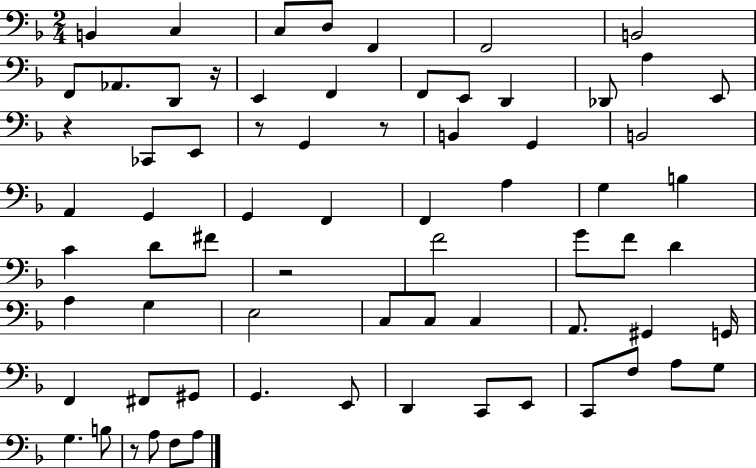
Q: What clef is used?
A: bass